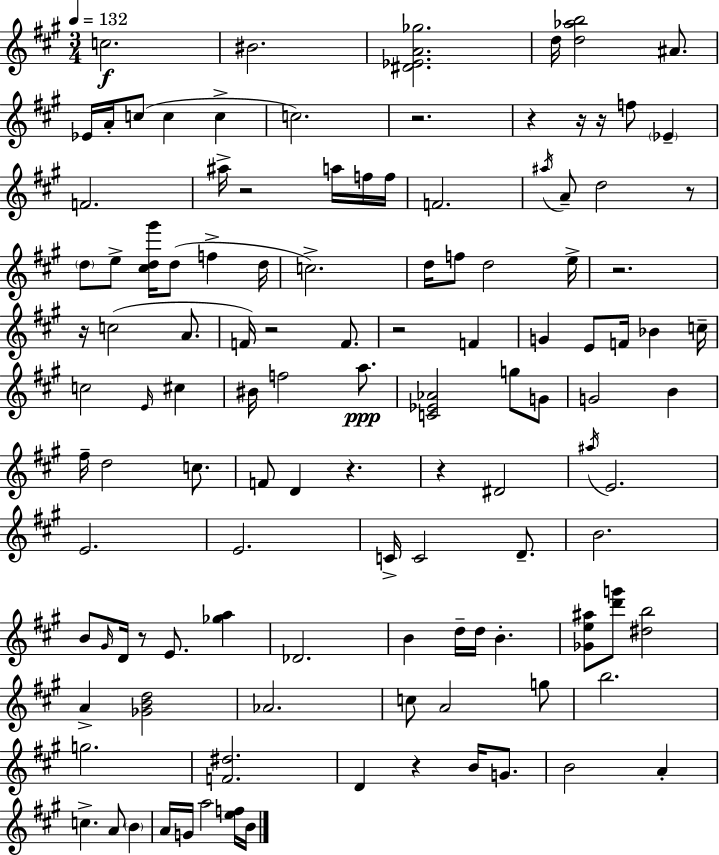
C5/h. B#4/h. [D#4,Eb4,A4,Gb5]/h. D5/s [D5,Ab5,B5]/h A#4/e. Eb4/s A4/s C5/e C5/q C5/q C5/h. R/h. R/q R/s R/s F5/e Eb4/q F4/h. A#5/s R/h A5/s F5/s F5/s F4/h. {A#5/s} A4/e D5/h R/e D5/e E5/e [C#5,D5,G#6]/s D5/e F5/q D5/s C5/h. D5/s F5/e D5/h E5/s R/h. R/s C5/h A4/e. F4/s R/h F4/e. R/h F4/q G4/q E4/e F4/s Bb4/q C5/s C5/h {E4/s} C#5/q B#4/s F5/h A5/e. [C4,Eb4,Ab4]/h G5/e G4/e G4/h B4/q F#5/s D5/h C5/e. F4/e D4/q R/q. R/q D#4/h {A#5/s} E4/h. E4/h. E4/h. C4/s C4/h D4/e. B4/h. B4/e {G#4/s} D4/s R/e E4/e. [Gb5,A5]/q Db4/h. B4/q D5/s D5/s B4/q. [Gb4,E5,A#5]/e [D6,G6]/e [D#5,B5]/h A4/q [Gb4,B4,D5]/h Ab4/h. C5/e A4/h G5/e B5/h. G5/h. [F4,D#5]/h. D4/q R/q B4/s G4/e. B4/h A4/q C5/q. A4/e B4/q A4/s G4/s A5/h [E5,F5]/s B4/s